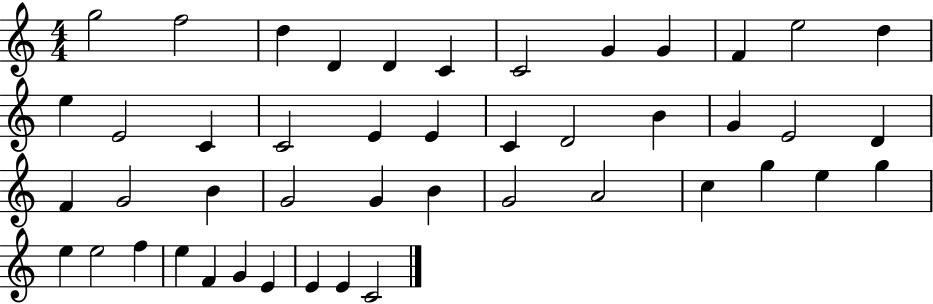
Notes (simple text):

G5/h F5/h D5/q D4/q D4/q C4/q C4/h G4/q G4/q F4/q E5/h D5/q E5/q E4/h C4/q C4/h E4/q E4/q C4/q D4/h B4/q G4/q E4/h D4/q F4/q G4/h B4/q G4/h G4/q B4/q G4/h A4/h C5/q G5/q E5/q G5/q E5/q E5/h F5/q E5/q F4/q G4/q E4/q E4/q E4/q C4/h